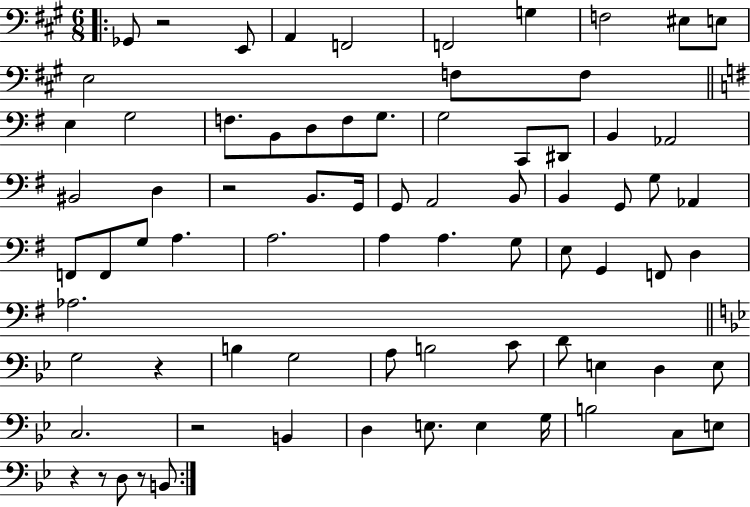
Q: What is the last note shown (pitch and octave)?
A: B2